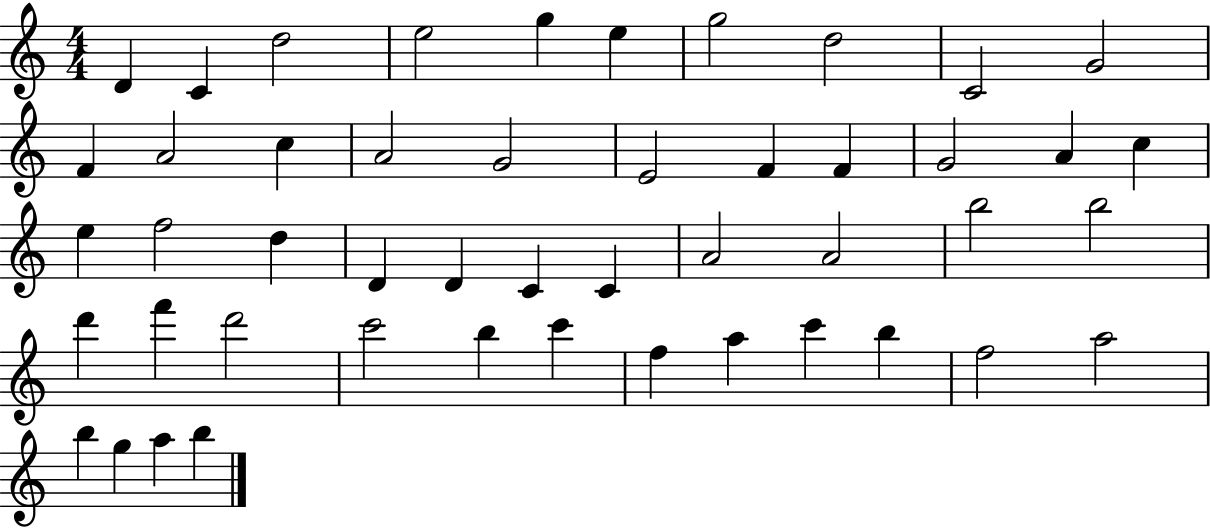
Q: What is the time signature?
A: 4/4